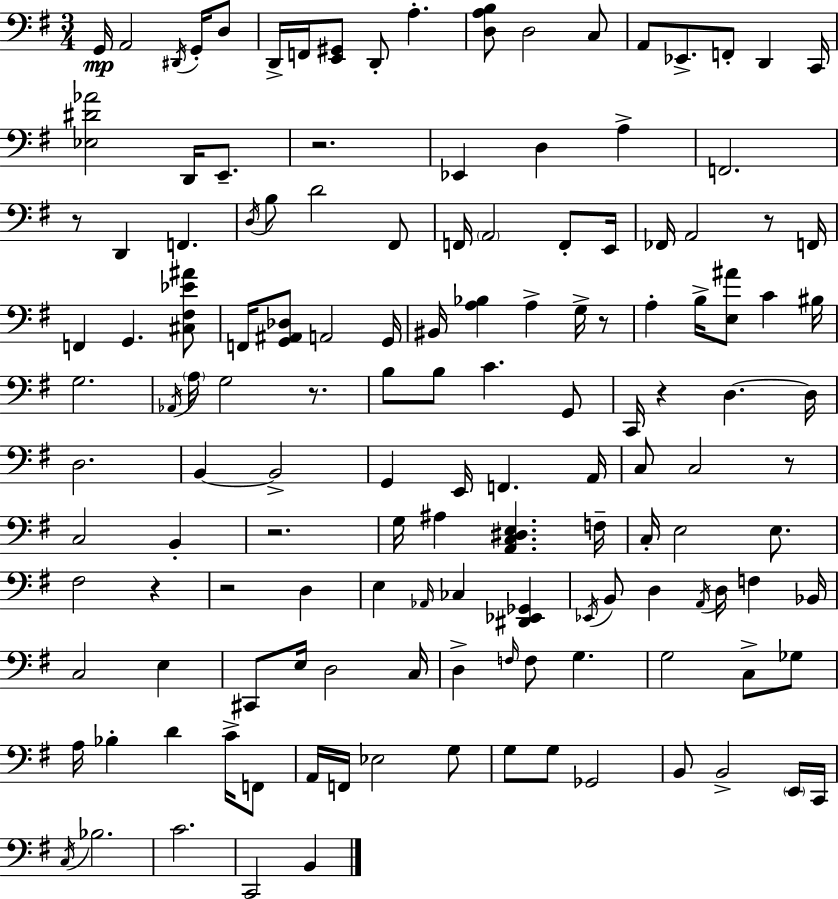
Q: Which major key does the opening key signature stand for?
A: G major